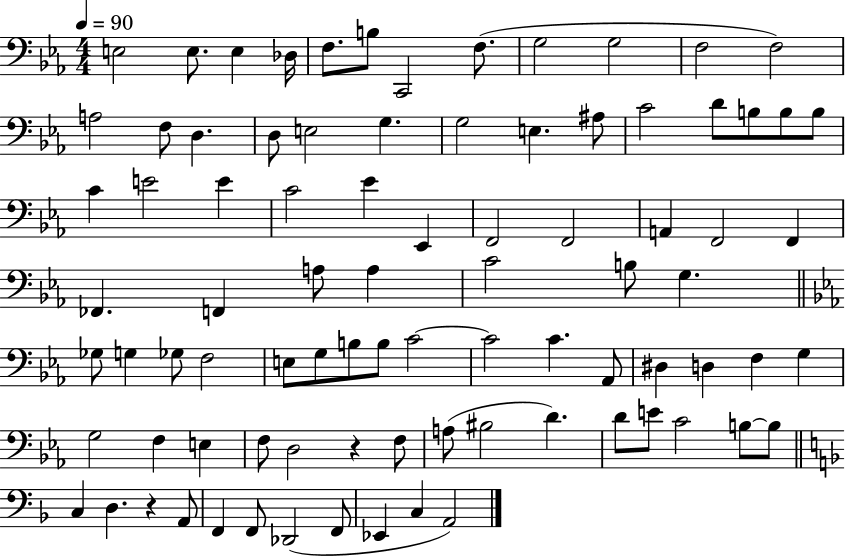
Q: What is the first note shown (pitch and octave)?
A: E3